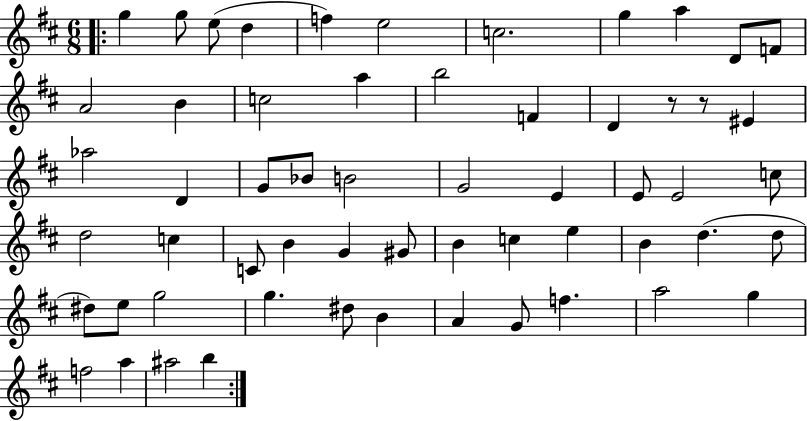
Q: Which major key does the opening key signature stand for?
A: D major